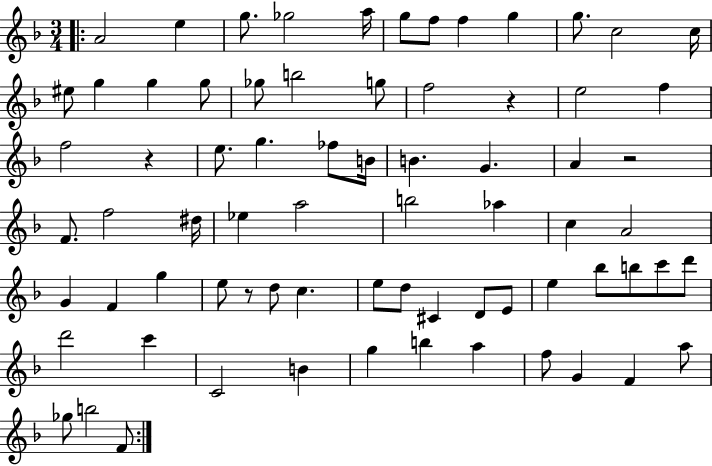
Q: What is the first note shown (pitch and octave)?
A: A4